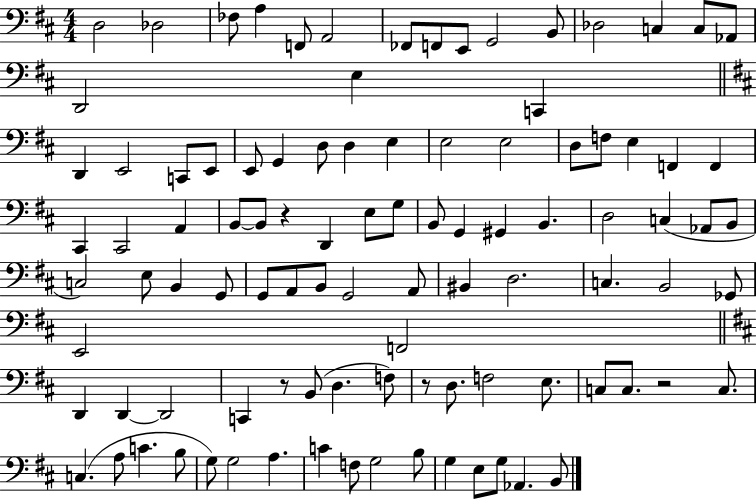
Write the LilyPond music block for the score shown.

{
  \clef bass
  \numericTimeSignature
  \time 4/4
  \key d \major
  d2 des2 | fes8 a4 f,8 a,2 | fes,8 f,8 e,8 g,2 b,8 | des2 c4 c8 aes,8 | \break d,2 e4 c,4 | \bar "||" \break \key d \major d,4 e,2 c,8 e,8 | e,8 g,4 d8 d4 e4 | e2 e2 | d8 f8 e4 f,4 f,4 | \break cis,4 cis,2 a,4 | b,8~ b,8 r4 d,4 e8 g8 | b,8 g,4 gis,4 b,4. | d2 c4( aes,8 b,8 | \break c2) e8 b,4 g,8 | g,8 a,8 b,8 g,2 a,8 | bis,4 d2. | c4. b,2 ges,8 | \break e,2 f,2 | \bar "||" \break \key b \minor d,4 d,4~ d,2 | c,4 r8 b,8( d4. f8) | r8 d8. f2 e8. | c8 c8. r2 c8. | \break c4.( a8 c'4. b8 | g8) g2 a4. | c'4 f8 g2 b8 | g4 e8 g8 aes,4. b,8 | \break \bar "|."
}